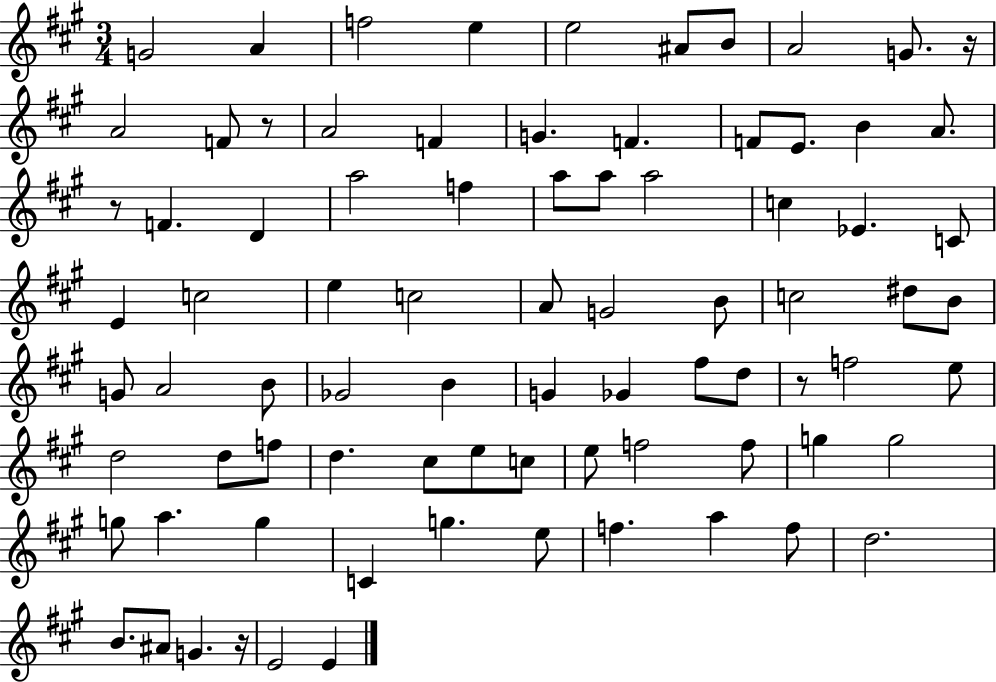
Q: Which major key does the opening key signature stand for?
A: A major